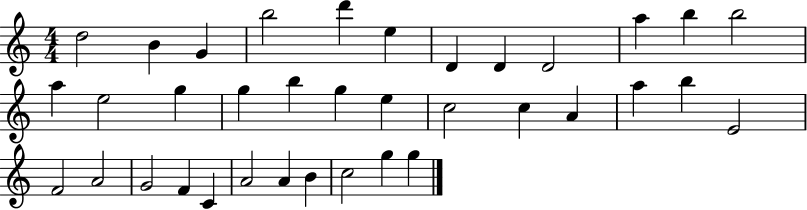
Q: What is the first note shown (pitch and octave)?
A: D5